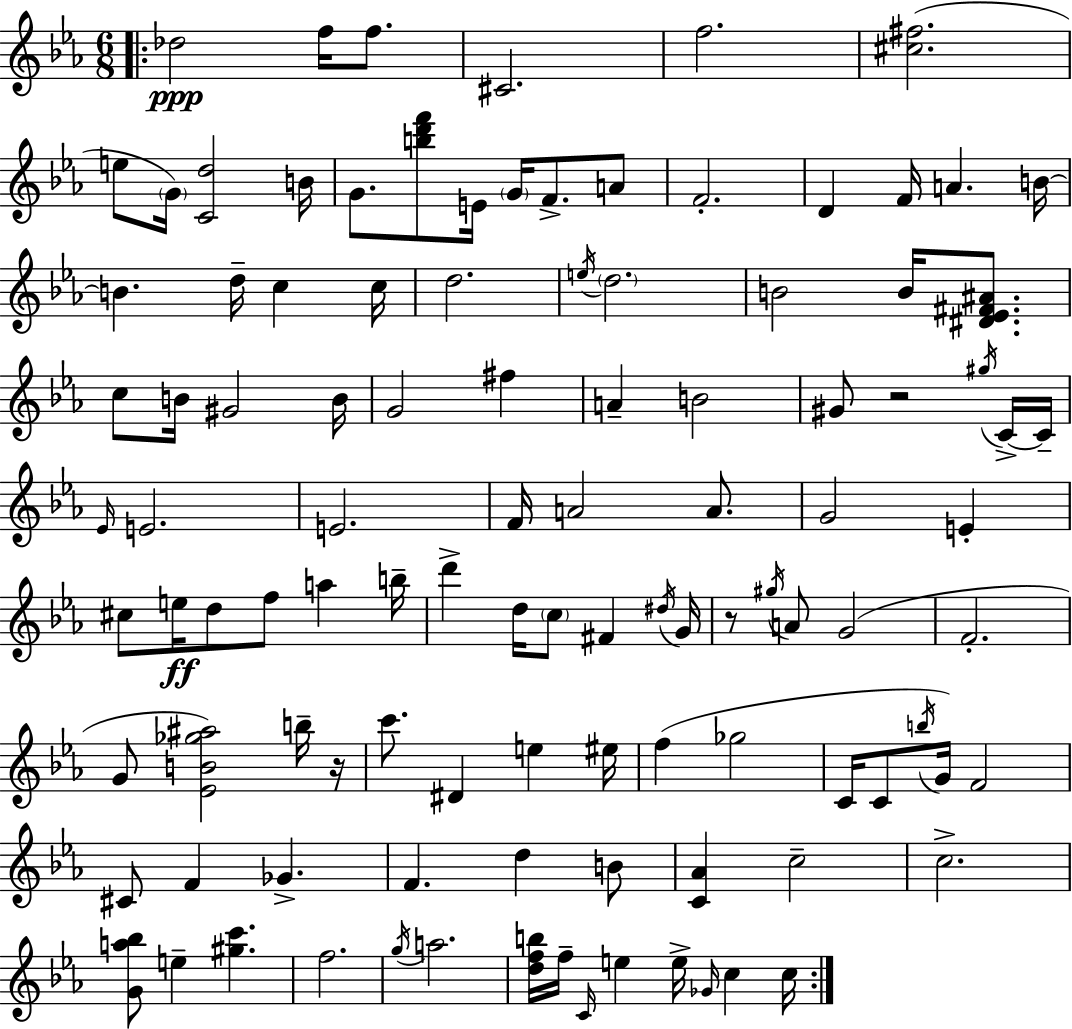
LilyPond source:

{
  \clef treble
  \numericTimeSignature
  \time 6/8
  \key c \minor
  \repeat volta 2 { \bar ".|:" des''2\ppp f''16 f''8. | cis'2. | f''2. | <cis'' fis''>2.( | \break e''8 \parenthesize g'16) <c' d''>2 b'16 | g'8. <b'' d''' f'''>8 e'16 \parenthesize g'16 f'8.-> a'8 | f'2.-. | d'4 f'16 a'4. b'16~ | \break b'4. d''16-- c''4 c''16 | d''2. | \acciaccatura { e''16 } \parenthesize d''2. | b'2 b'16 <dis' ees' fis' ais'>8. | \break c''8 b'16 gis'2 b'16 | g'2 fis''4 | a'4-- b'2 | gis'8 r2 \acciaccatura { gis''16 } c'16->~ c'16-- | \break \grace { ees'16 } e'2. | e'2. | f'16 a'2 a'8. | g'2 e'4-. | \break cis''8 e''16\ff d''8 f''8 a''4 b''16-- | d'''4-> d''16 \parenthesize c''8 fis'4 \acciaccatura { dis''16 } g'16 | r8 \acciaccatura { gis''16 } a'8 g'2( | f'2.-. | \break g'8 <ees' b' ges'' ais''>2) b''16-- r16 | c'''8. dis'4 e''4 eis''16 | f''4( ges''2 | c'16 c'8 \acciaccatura { b''16 }) g'16 f'2 | \break cis'8 f'4 ges'4.-> | f'4. d''4 b'8 | <c' aes'>4 c''2-- | c''2.-> | \break <g' a'' bes''>8 e''4-- <gis'' c'''>4. | f''2. | \acciaccatura { g''16 } a''2. | <d'' f'' b''>16 f''16-- \grace { c'16 } e''4 e''16-> \grace { ges'16 } c''4 c''16 | \break }
}